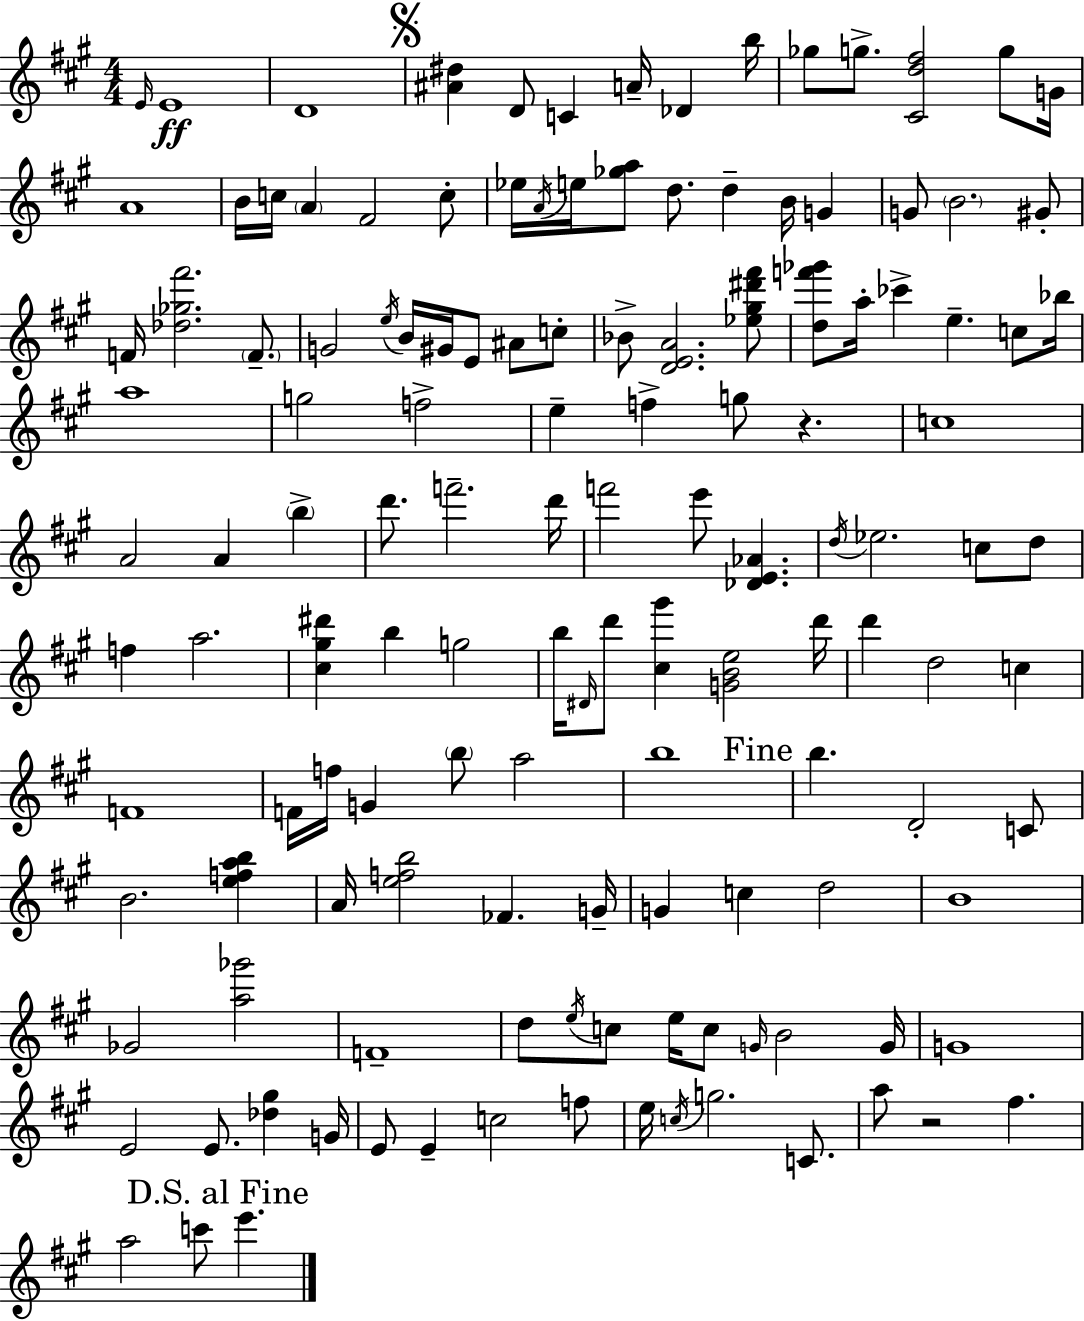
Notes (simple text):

{E4/s} E4/w D4/w [A#4,D#5]/q D4/e C4/q A4/s Db4/q B5/s Gb5/e G5/e. [C#4,D5,F#5]/h G5/e G4/s A4/w B4/s C5/s A4/q F#4/h C5/e Eb5/s {A4/s} E5/s [Gb5,A5]/e D5/e. D5/q B4/s G4/q G4/e B4/h. G#4/e F4/s [Db5,Gb5,F#6]/h. F4/e. G4/h {E5/s} B4/s G#4/s E4/e A#4/e C5/e Bb4/e [D4,E4,A4]/h. [Eb5,G#5,D#6,F#6]/e [D5,F6,Gb6]/e A5/s Cb6/q E5/q. C5/e Bb5/s A5/w G5/h F5/h E5/q F5/q G5/e R/q. C5/w A4/h A4/q B5/q D6/e. F6/h. D6/s F6/h E6/e [Db4,E4,Ab4]/q. {D5/s} Eb5/h. C5/e D5/e F5/q A5/h. [C#5,G#5,D#6]/q B5/q G5/h B5/s {D#4/s} D6/e [C#5,G#6]/q [G4,B4,E5]/h D6/s D6/q D5/h C5/q F4/w F4/s F5/s G4/q B5/e A5/h B5/w B5/q. D4/h C4/e B4/h. [E5,F5,A5,B5]/q A4/s [E5,F5,B5]/h Fb4/q. G4/s G4/q C5/q D5/h B4/w Gb4/h [A5,Gb6]/h F4/w D5/e {E5/s} C5/e E5/s C5/e {G4/s} B4/h G4/s G4/w E4/h E4/e. [Db5,G#5]/q G4/s E4/e E4/q C5/h F5/e E5/s {C5/s} G5/h. C4/e. A5/e R/h F#5/q. A5/h C6/e E6/q.